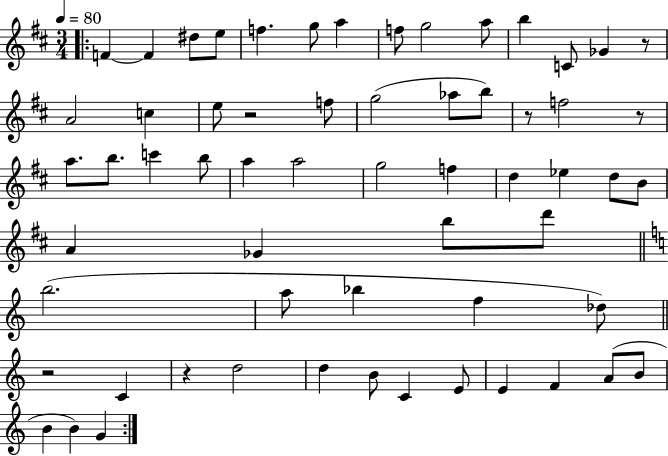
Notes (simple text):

F4/q F4/q D#5/e E5/e F5/q. G5/e A5/q F5/e G5/h A5/e B5/q C4/e Gb4/q R/e A4/h C5/q E5/e R/h F5/e G5/h Ab5/e B5/e R/e F5/h R/e A5/e. B5/e. C6/q B5/e A5/q A5/h G5/h F5/q D5/q Eb5/q D5/e B4/e A4/q Gb4/q B5/e D6/e B5/h. A5/e Bb5/q F5/q Db5/e R/h C4/q R/q D5/h D5/q B4/e C4/q E4/e E4/q F4/q A4/e B4/e B4/q B4/q G4/q